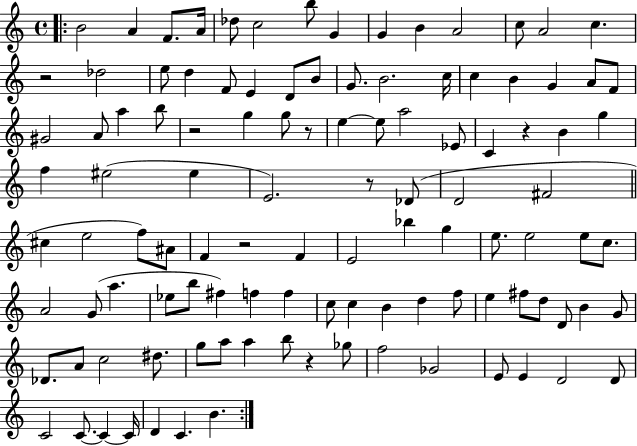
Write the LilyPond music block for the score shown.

{
  \clef treble
  \time 4/4
  \defaultTimeSignature
  \key c \major
  \repeat volta 2 { \bar ".|:" b'2 a'4 f'8. a'16 | des''8 c''2 b''8 g'4 | g'4 b'4 a'2 | c''8 a'2 c''4. | \break r2 des''2 | e''8 d''4 f'8 e'4 d'8 b'8 | g'8. b'2. c''16 | c''4 b'4 g'4 a'8 f'8 | \break gis'2 a'8 a''4 b''8 | r2 g''4 g''8 r8 | e''4~ e''8 a''2 ees'8 | c'4 r4 b'4 g''4 | \break f''4 eis''2( eis''4 | e'2.) r8 des'8( | d'2 fis'2 | \bar "||" \break \key c \major cis''4 e''2 f''8) ais'8 | f'4 r2 f'4 | e'2 bes''4 g''4 | e''8. e''2 e''8 c''8. | \break a'2 g'8( a''4. | ees''8 b''8 fis''4) f''4 f''4 | c''8 c''4 b'4 d''4 f''8 | e''4 fis''8 d''8 d'8 b'4 g'8 | \break des'8. a'8 c''2 dis''8. | g''8 a''8 a''4 b''8 r4 ges''8 | f''2 ges'2 | e'8 e'4 d'2 d'8 | \break c'2 c'8.~ c'4~ c'16 | d'4 c'4. b'4. | }
}